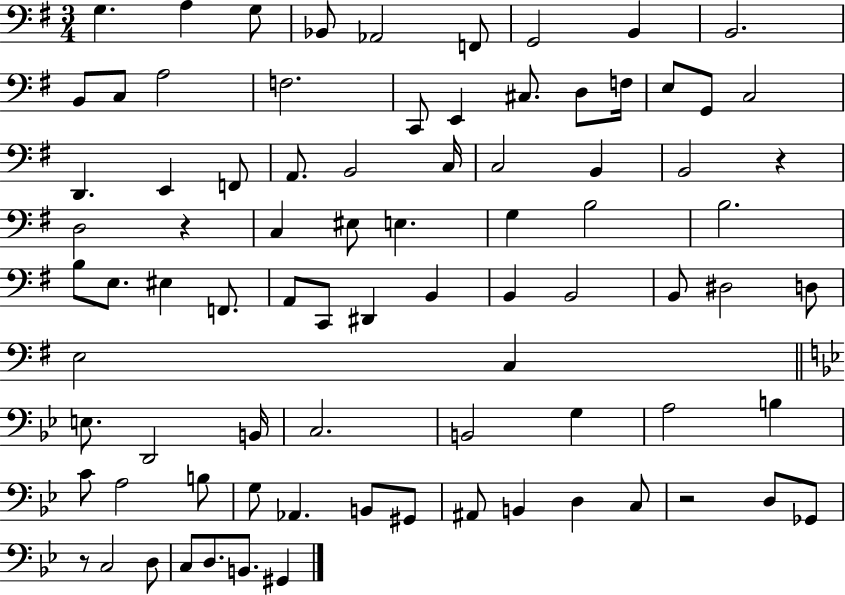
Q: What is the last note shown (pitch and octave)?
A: G#2